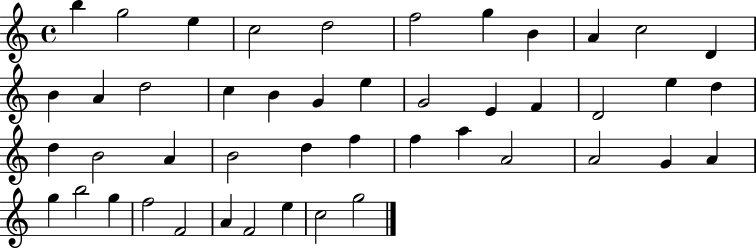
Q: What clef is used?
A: treble